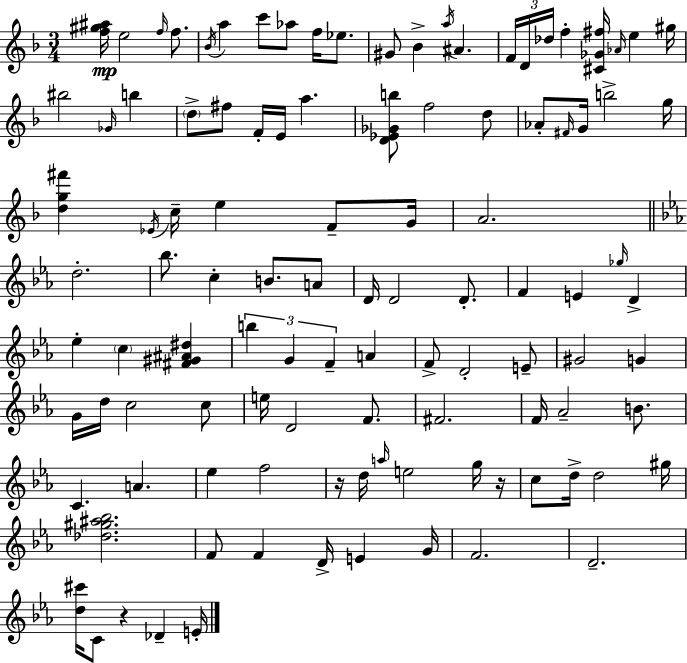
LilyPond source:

{
  \clef treble
  \numericTimeSignature
  \time 3/4
  \key f \major
  <f'' gis'' ais''>16\mp e''2 \grace { f''16 } f''8. | \acciaccatura { bes'16 } a''4 c'''8 aes''8 f''16 ees''8. | gis'8 bes'4-> \acciaccatura { a''16 } ais'4. | \tuplet 3/2 { f'16 d'16 des''16 } f''4-. <cis' ges' fis''>16 \grace { aes'16 } e''4 gis''16 | \break bis''2 \grace { ges'16 } b''4 | \parenthesize d''8-> fis''8 f'16-. e'16 a''4. | <d' ees' ges' b''>8 f''2 d''8 | aes'8-. \grace { fis'16 } g'16 b''2-> g''16 | \break <d'' g'' fis'''>4 \acciaccatura { ees'16 } c''16-- e''4 f'8-- g'16 | a'2. | \bar "||" \break \key c \minor d''2.-. | bes''8. c''4-. b'8. a'8 | d'16 d'2 d'8.-. | f'4 e'4 \grace { ges''16 } d'4-> | \break ees''4-. \parenthesize c''4 <fis' gis' ais' dis''>4 | \tuplet 3/2 { b''4 g'4 f'4-- } a'4 | f'8-> d'2-. e'8-- | gis'2 g'4 | \break g'16 d''16 c''2 c''8 | e''16 d'2 f'8. | fis'2. | f'16 aes'2-- b'8. | \break c'4. a'4. | ees''4 f''2 | r16 d''16 \grace { a''16 } e''2 g''16 r16 | c''8 d''16-> d''2 gis''16 | \break <des'' gis'' ais'' bes''>2. | f'8 f'4 d'16-> e'4 g'16 | f'2. | d'2.-- | \break <d'' cis'''>16 c'8 r4 des'4-- e'16-. | \bar "|."
}